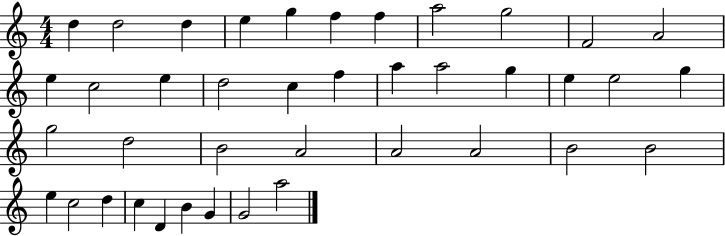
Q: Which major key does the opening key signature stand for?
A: C major